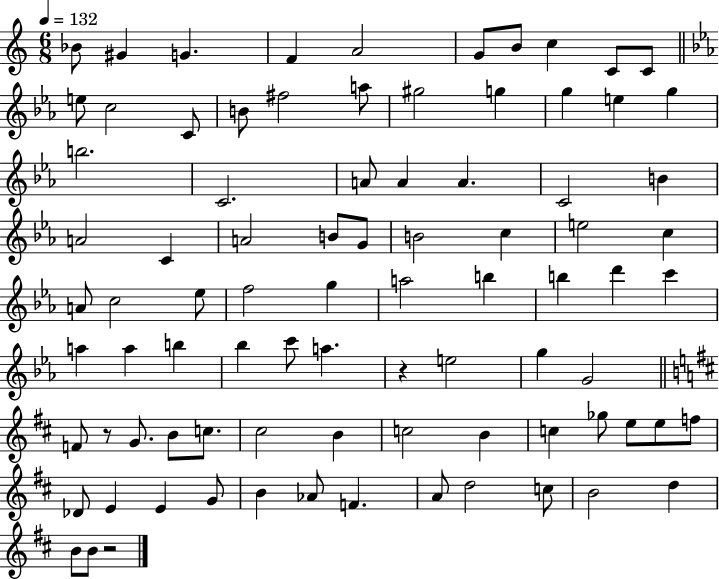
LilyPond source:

{
  \clef treble
  \numericTimeSignature
  \time 6/8
  \key c \major
  \tempo 4 = 132
  bes'8 gis'4 g'4. | f'4 a'2 | g'8 b'8 c''4 c'8 c'8 | \bar "||" \break \key ees \major e''8 c''2 c'8 | b'8 fis''2 a''8 | gis''2 g''4 | g''4 e''4 g''4 | \break b''2. | c'2. | a'8 a'4 a'4. | c'2 b'4 | \break a'2 c'4 | a'2 b'8 g'8 | b'2 c''4 | e''2 c''4 | \break a'8 c''2 ees''8 | f''2 g''4 | a''2 b''4 | b''4 d'''4 c'''4 | \break a''4 a''4 b''4 | bes''4 c'''8 a''4. | r4 e''2 | g''4 g'2 | \break \bar "||" \break \key d \major f'8 r8 g'8. b'8 c''8. | cis''2 b'4 | c''2 b'4 | c''4 ges''8 e''8 e''8 f''8 | \break des'8 e'4 e'4 g'8 | b'4 aes'8 f'4. | a'8 d''2 c''8 | b'2 d''4 | \break b'8 b'8 r2 | \bar "|."
}